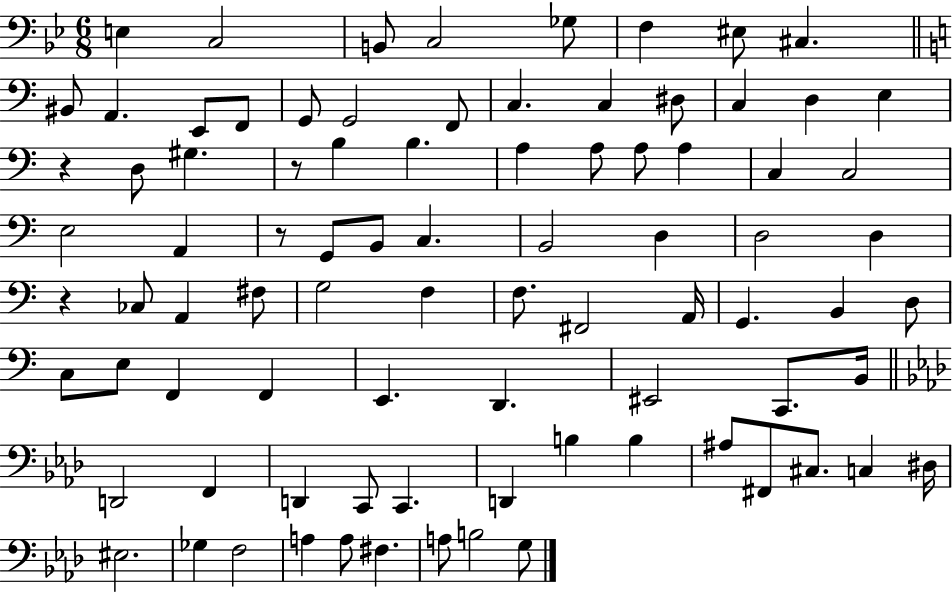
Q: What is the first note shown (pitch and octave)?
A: E3